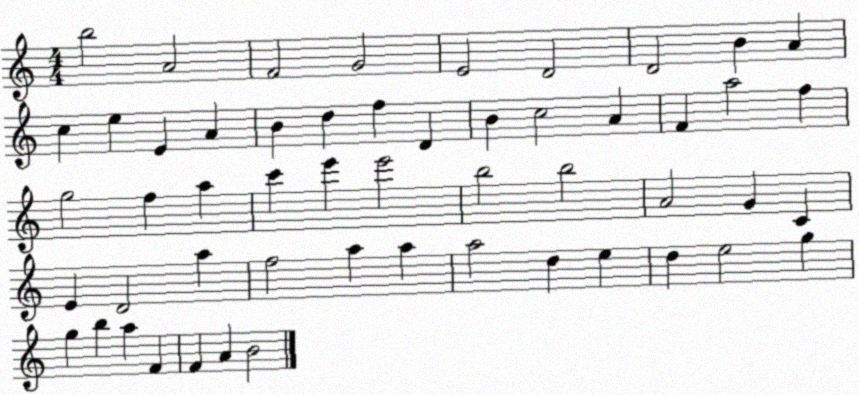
X:1
T:
M:4/4
L:1/8
K:C
b4 A4 | F4 G4 | E4 D4 | D4 B2 A2 |
c2 e2 E2 A2 | B2 d2 f2 D2 | B2 c4 A2 | F2 a4 f2 |
g4 f2 a2 | c'2 e'2 e'4 | b4 b4 | A4 G2 C2 |
E2 D4 a2 | f4 a2 a2 | a4 d2 e2 | d2 e4 g2 |
g2 b2 a2 F2 | F2 A2 B4 |]